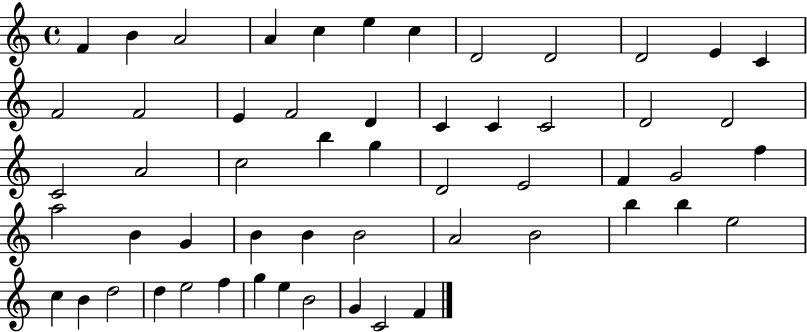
F4/q B4/q A4/h A4/q C5/q E5/q C5/q D4/h D4/h D4/h E4/q C4/q F4/h F4/h E4/q F4/h D4/q C4/q C4/q C4/h D4/h D4/h C4/h A4/h C5/h B5/q G5/q D4/h E4/h F4/q G4/h F5/q A5/h B4/q G4/q B4/q B4/q B4/h A4/h B4/h B5/q B5/q E5/h C5/q B4/q D5/h D5/q E5/h F5/q G5/q E5/q B4/h G4/q C4/h F4/q